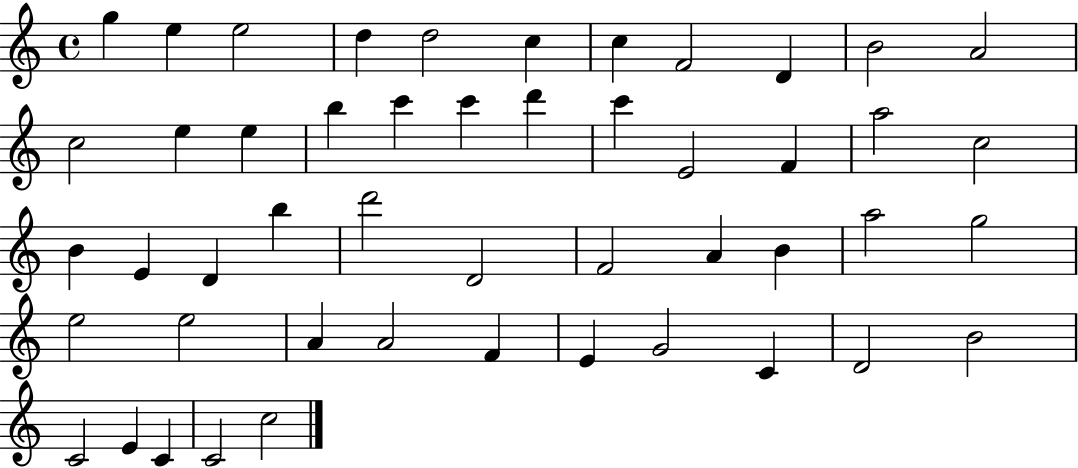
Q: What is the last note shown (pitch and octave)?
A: C5